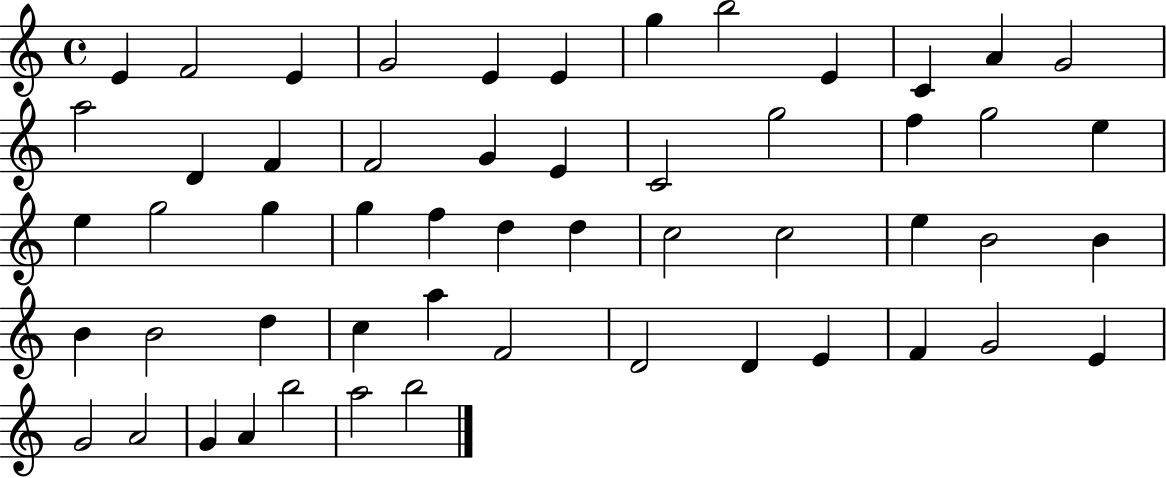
X:1
T:
M:C
L:1/8
K:C
E2 F4 E2 | G4 E2 E2 | g2 b4 E2 | C2 A2 G4 |
a4 D2 F2 | F4 G2 E2 | C4 g4 | f2 g4 e2 |
e2 g4 g2 | g2 f2 d2 d2 | c4 c4 | e2 B4 B2 |
B2 B4 d2 | c2 a2 F4 | D4 D2 E2 | F2 G4 E2 |
G4 A4 | G2 A2 b4 | a4 b4 |]